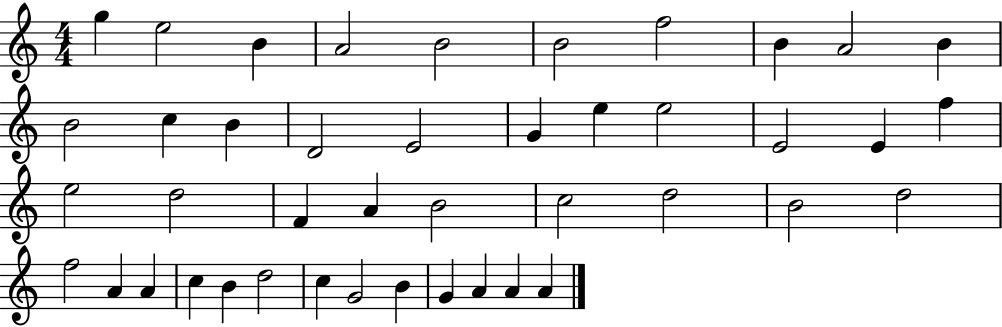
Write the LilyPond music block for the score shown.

{
  \clef treble
  \numericTimeSignature
  \time 4/4
  \key c \major
  g''4 e''2 b'4 | a'2 b'2 | b'2 f''2 | b'4 a'2 b'4 | \break b'2 c''4 b'4 | d'2 e'2 | g'4 e''4 e''2 | e'2 e'4 f''4 | \break e''2 d''2 | f'4 a'4 b'2 | c''2 d''2 | b'2 d''2 | \break f''2 a'4 a'4 | c''4 b'4 d''2 | c''4 g'2 b'4 | g'4 a'4 a'4 a'4 | \break \bar "|."
}